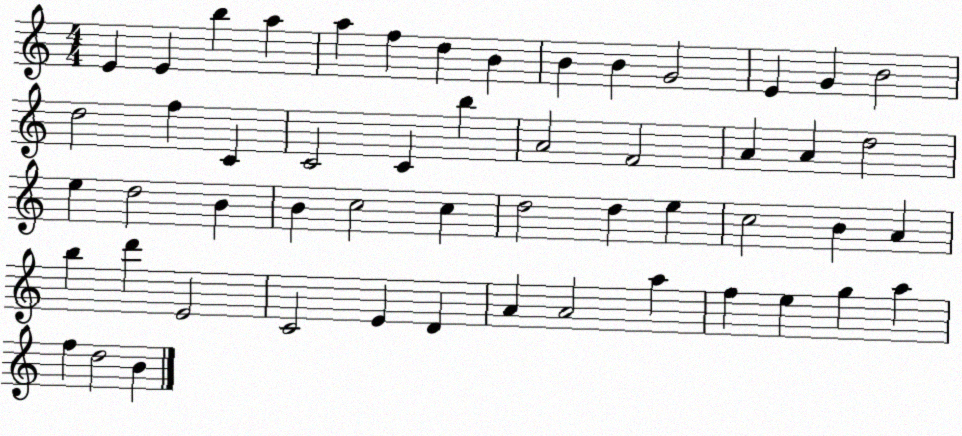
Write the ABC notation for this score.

X:1
T:
M:4/4
L:1/8
K:C
E2 E2 b2 a2 | a2 f2 d2 B2 | B2 B2 G4 | E2 G2 B4 |
d4 f2 C2 | C4 C2 b2 | A4 F4 | A2 A2 d4 |
e2 d4 B2 | B2 c4 c2 | d4 d2 e2 | c4 B2 A2 |
b2 d'2 E4 | C4 E2 D2 | A2 A4 a2 | f2 e2 g2 a2 |
f2 d4 B2 |]